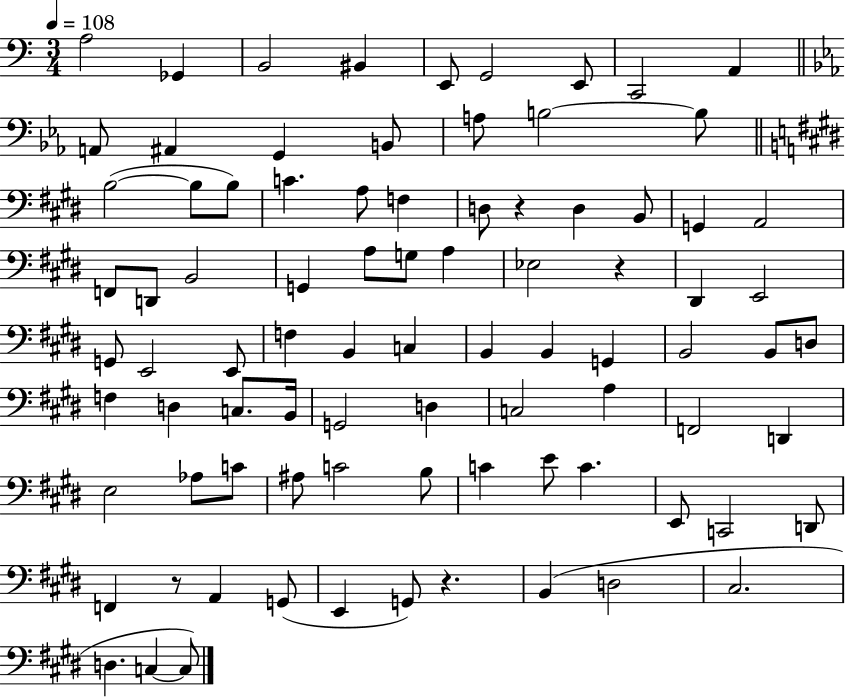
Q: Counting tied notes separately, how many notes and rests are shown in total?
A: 86